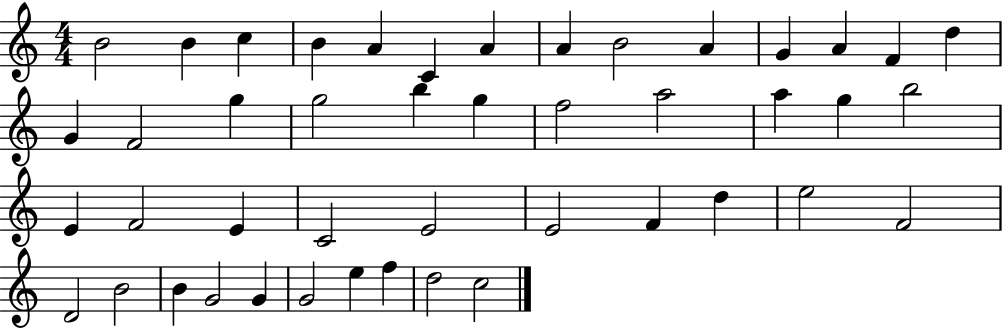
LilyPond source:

{
  \clef treble
  \numericTimeSignature
  \time 4/4
  \key c \major
  b'2 b'4 c''4 | b'4 a'4 c'4 a'4 | a'4 b'2 a'4 | g'4 a'4 f'4 d''4 | \break g'4 f'2 g''4 | g''2 b''4 g''4 | f''2 a''2 | a''4 g''4 b''2 | \break e'4 f'2 e'4 | c'2 e'2 | e'2 f'4 d''4 | e''2 f'2 | \break d'2 b'2 | b'4 g'2 g'4 | g'2 e''4 f''4 | d''2 c''2 | \break \bar "|."
}